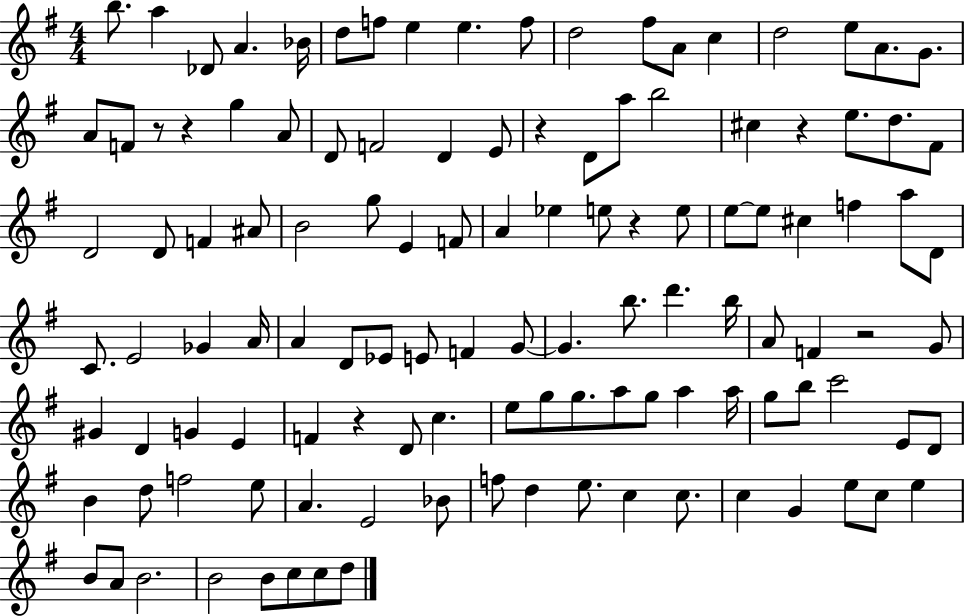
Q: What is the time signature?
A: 4/4